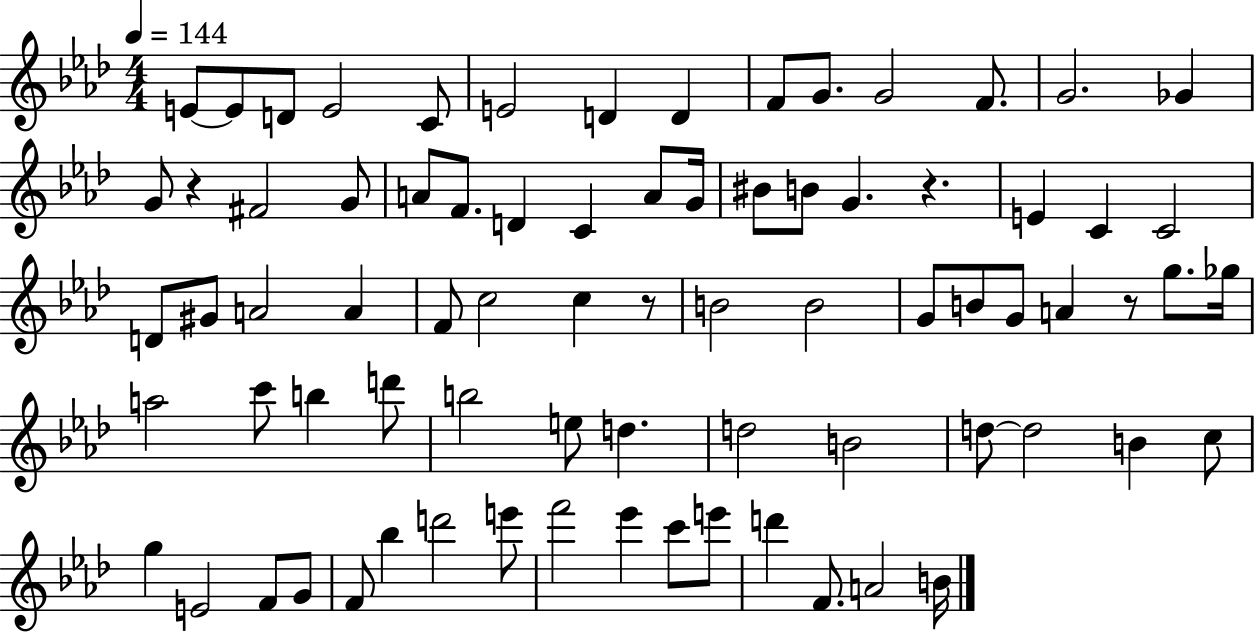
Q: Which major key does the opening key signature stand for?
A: Ab major